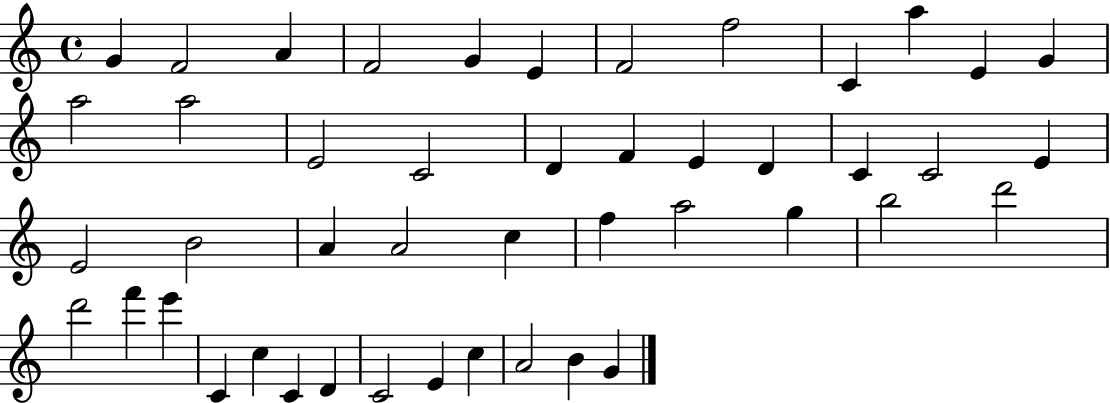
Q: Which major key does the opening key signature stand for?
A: C major